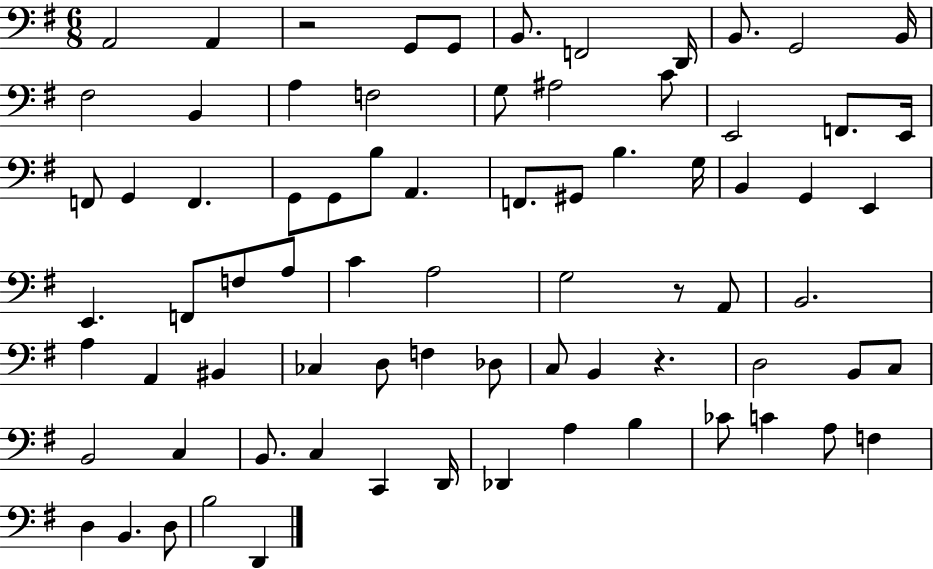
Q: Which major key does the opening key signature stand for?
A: G major